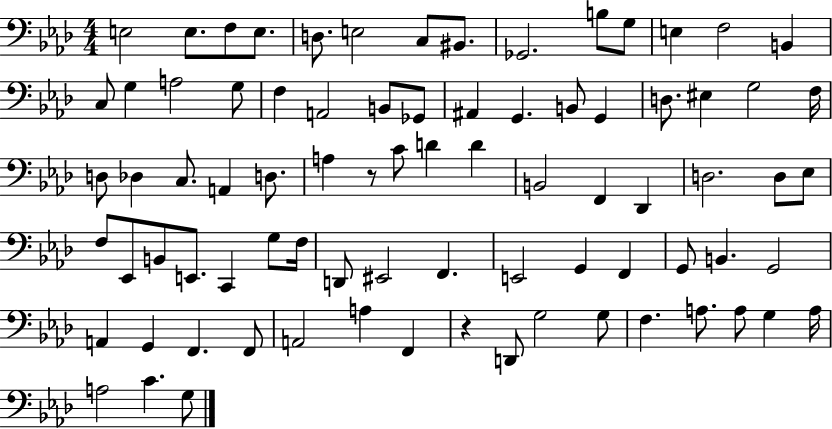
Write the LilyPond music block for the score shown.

{
  \clef bass
  \numericTimeSignature
  \time 4/4
  \key aes \major
  e2 e8. f8 e8. | d8. e2 c8 bis,8. | ges,2. b8 g8 | e4 f2 b,4 | \break c8 g4 a2 g8 | f4 a,2 b,8 ges,8 | ais,4 g,4. b,8 g,4 | d8. eis4 g2 f16 | \break d8 des4 c8. a,4 d8. | a4 r8 c'8 d'4 d'4 | b,2 f,4 des,4 | d2. d8 ees8 | \break f8 ees,8 b,8 e,8. c,4 g8 f16 | d,8 eis,2 f,4. | e,2 g,4 f,4 | g,8 b,4. g,2 | \break a,4 g,4 f,4. f,8 | a,2 a4 f,4 | r4 d,8 g2 g8 | f4. a8. a8 g4 a16 | \break a2 c'4. g8 | \bar "|."
}